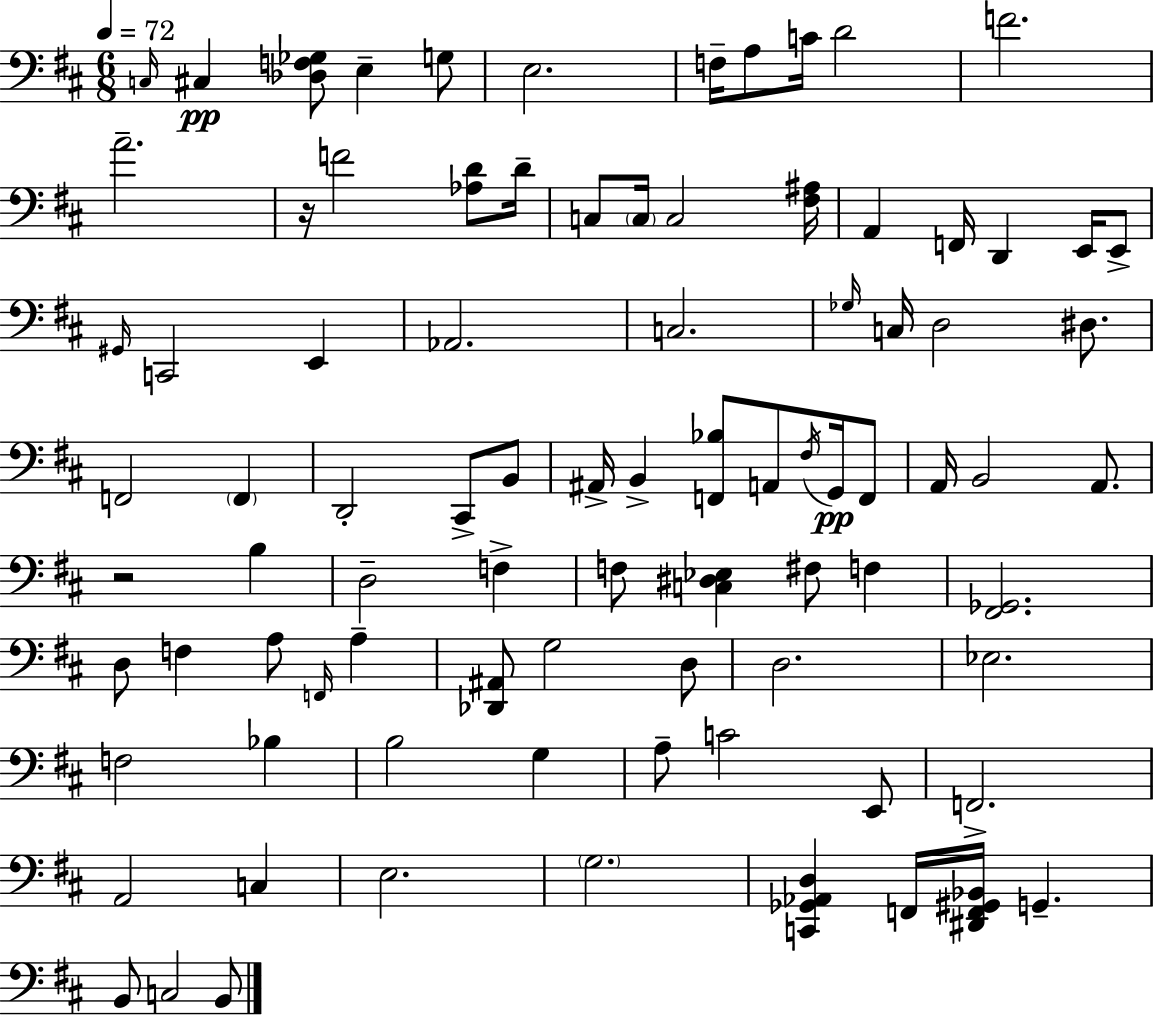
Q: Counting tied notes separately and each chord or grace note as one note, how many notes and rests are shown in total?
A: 87